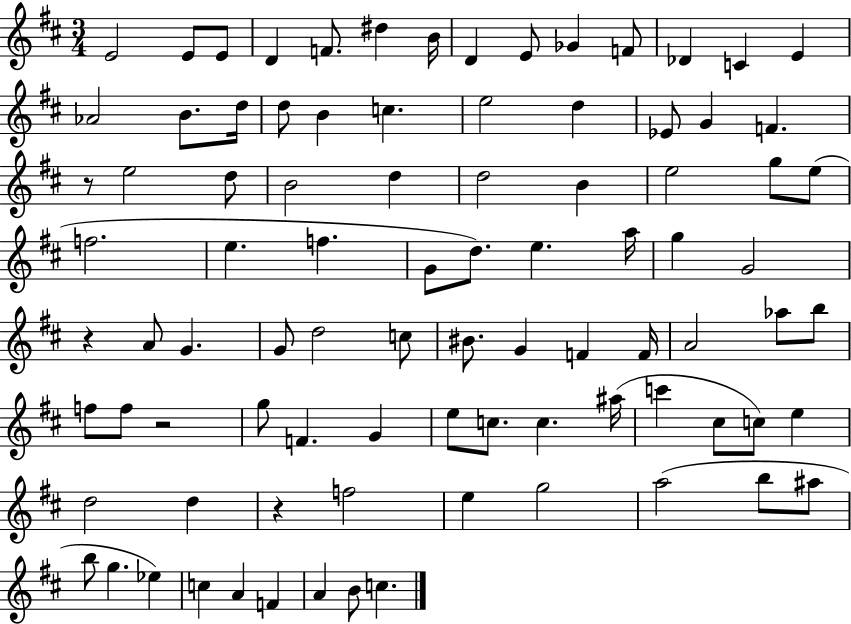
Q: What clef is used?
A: treble